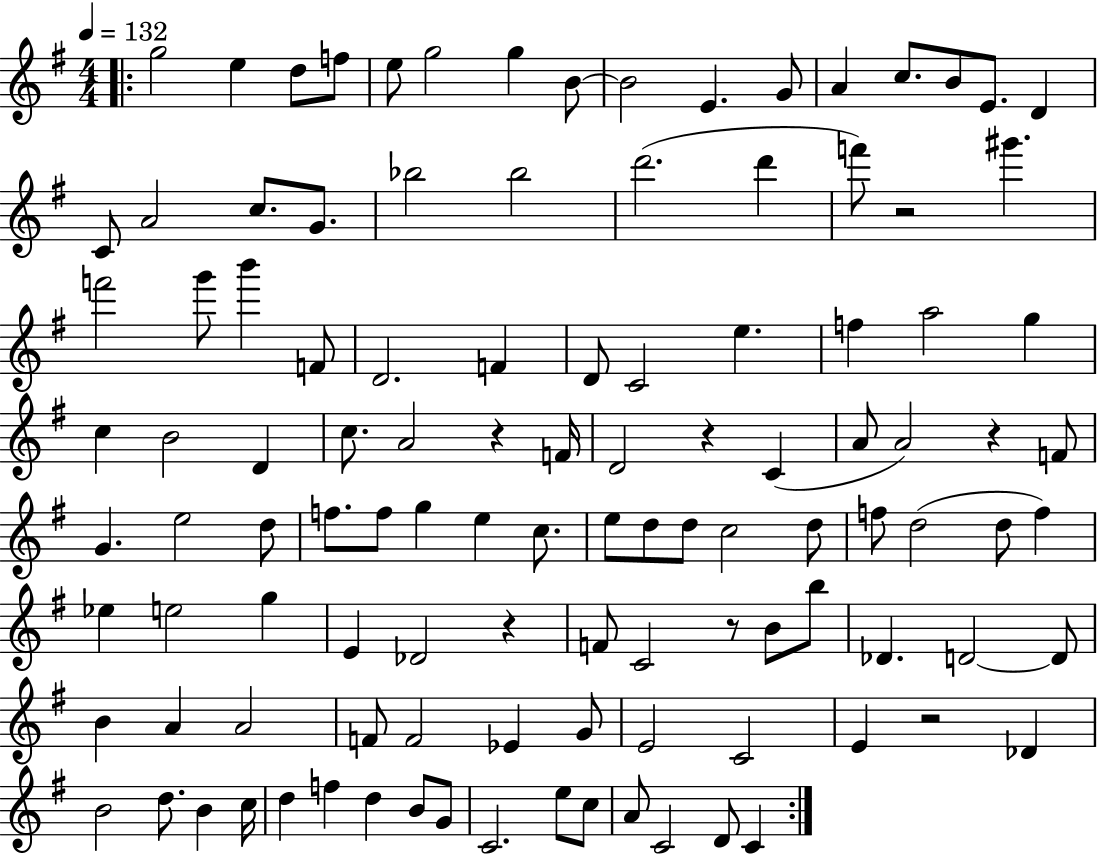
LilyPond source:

{
  \clef treble
  \numericTimeSignature
  \time 4/4
  \key g \major
  \tempo 4 = 132
  \repeat volta 2 { \bar ".|:" g''2 e''4 d''8 f''8 | e''8 g''2 g''4 b'8~ | b'2 e'4. g'8 | a'4 c''8. b'8 e'8. d'4 | \break c'8 a'2 c''8. g'8. | bes''2 bes''2 | d'''2.( d'''4 | f'''8) r2 gis'''4. | \break f'''2 g'''8 b'''4 f'8 | d'2. f'4 | d'8 c'2 e''4. | f''4 a''2 g''4 | \break c''4 b'2 d'4 | c''8. a'2 r4 f'16 | d'2 r4 c'4( | a'8 a'2) r4 f'8 | \break g'4. e''2 d''8 | f''8. f''8 g''4 e''4 c''8. | e''8 d''8 d''8 c''2 d''8 | f''8 d''2( d''8 f''4) | \break ees''4 e''2 g''4 | e'4 des'2 r4 | f'8 c'2 r8 b'8 b''8 | des'4. d'2~ d'8 | \break b'4 a'4 a'2 | f'8 f'2 ees'4 g'8 | e'2 c'2 | e'4 r2 des'4 | \break b'2 d''8. b'4 c''16 | d''4 f''4 d''4 b'8 g'8 | c'2. e''8 c''8 | a'8 c'2 d'8 c'4 | \break }
}